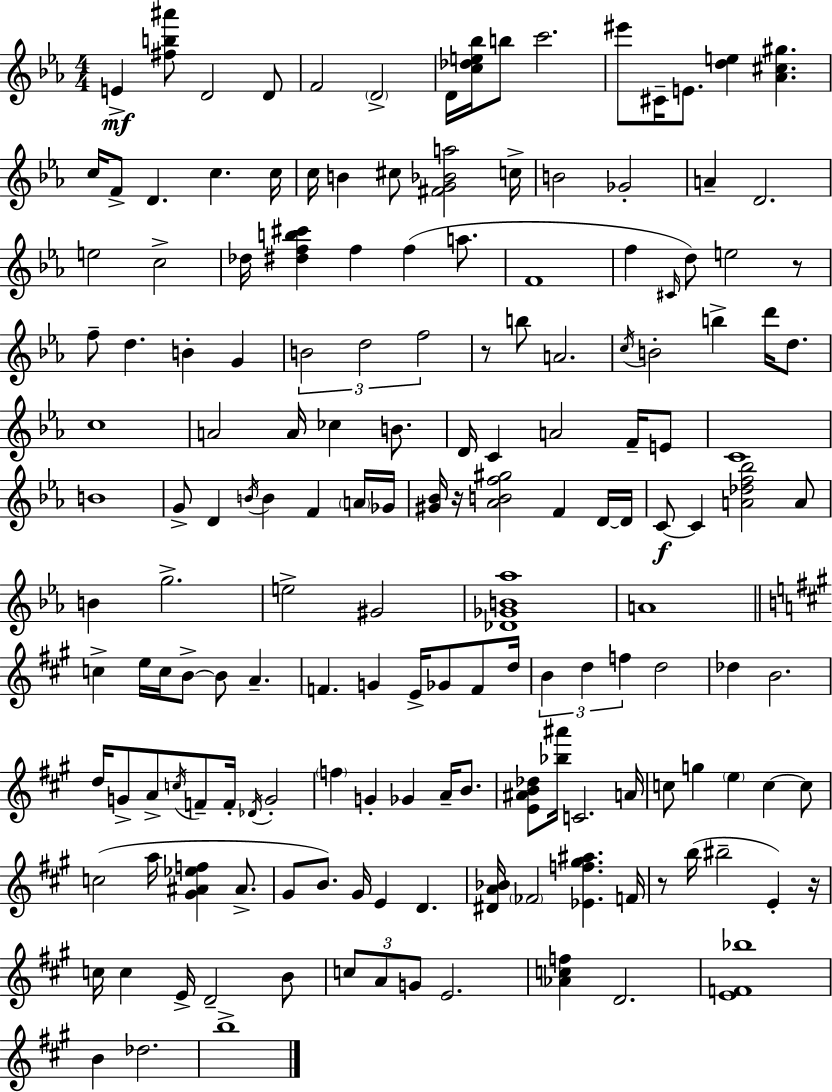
E4/q [F#5,B5,A#6]/e D4/h D4/e F4/h D4/h D4/s [C5,Db5,E5,Bb5]/s B5/e C6/h. E#6/e C#4/s E4/e. [D5,E5]/q [Ab4,C#5,G#5]/q. C5/s F4/e D4/q. C5/q. C5/s C5/s B4/q C#5/e [F#4,G4,Bb4,A5]/h C5/s B4/h Gb4/h A4/q D4/h. E5/h C5/h Db5/s [D#5,F5,B5,C#6]/q F5/q F5/q A5/e. F4/w F5/q {C#4/s} D5/e E5/h R/e F5/e D5/q. B4/q G4/q 3(B4/h D5/h F5/h) R/e B5/e A4/h. {C5/s} B4/h B5/q D6/s D5/e. C5/w A4/h A4/s Cb5/q B4/e. D4/s C4/q A4/h F4/s E4/e C4/w B4/w G4/e D4/q {B4/s} B4/q F4/q A4/s Gb4/s [G#4,Bb4]/s R/s [Ab4,B4,F5,G#5]/h F4/q D4/s D4/s C4/e C4/q [A4,Db5,F5,Bb5]/h A4/e B4/q G5/h. E5/h G#4/h [Db4,Gb4,B4,Ab5]/w A4/w C5/q E5/s C5/s B4/e B4/e A4/q. F4/q. G4/q E4/s Gb4/e F4/e D5/s 3(B4/q D5/q F5/q) D5/h Db5/q B4/h. D5/s G4/e A4/e {C5/s} F4/e F4/s {Db4/s} G4/h F5/q G4/q Gb4/q A4/s B4/e. [E4,A#4,B4,Db5]/e [Bb5,A#6]/s C4/h. A4/s C5/e G5/q E5/q C5/q C5/e C5/h A5/s [G#4,A#4,Eb5,F5]/q A#4/e. G#4/e B4/e. G#4/s E4/q D4/q. [D#4,A4,Bb4]/s Fb4/h [Eb4,F5,G#5,A#5]/q. F4/s R/e B5/s B#5/h E4/q R/s C5/s C5/q E4/s D4/h B4/e 3(C5/e A4/e G4/e) E4/h. [Ab4,C5,F5]/q D4/h. [E4,F4,Bb5]/w B4/q Db5/h. B5/w